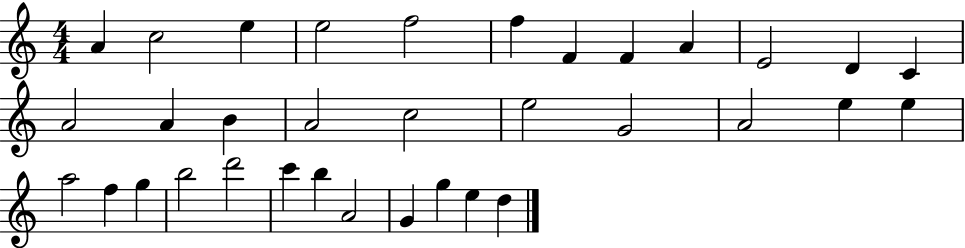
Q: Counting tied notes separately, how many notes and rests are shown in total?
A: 34